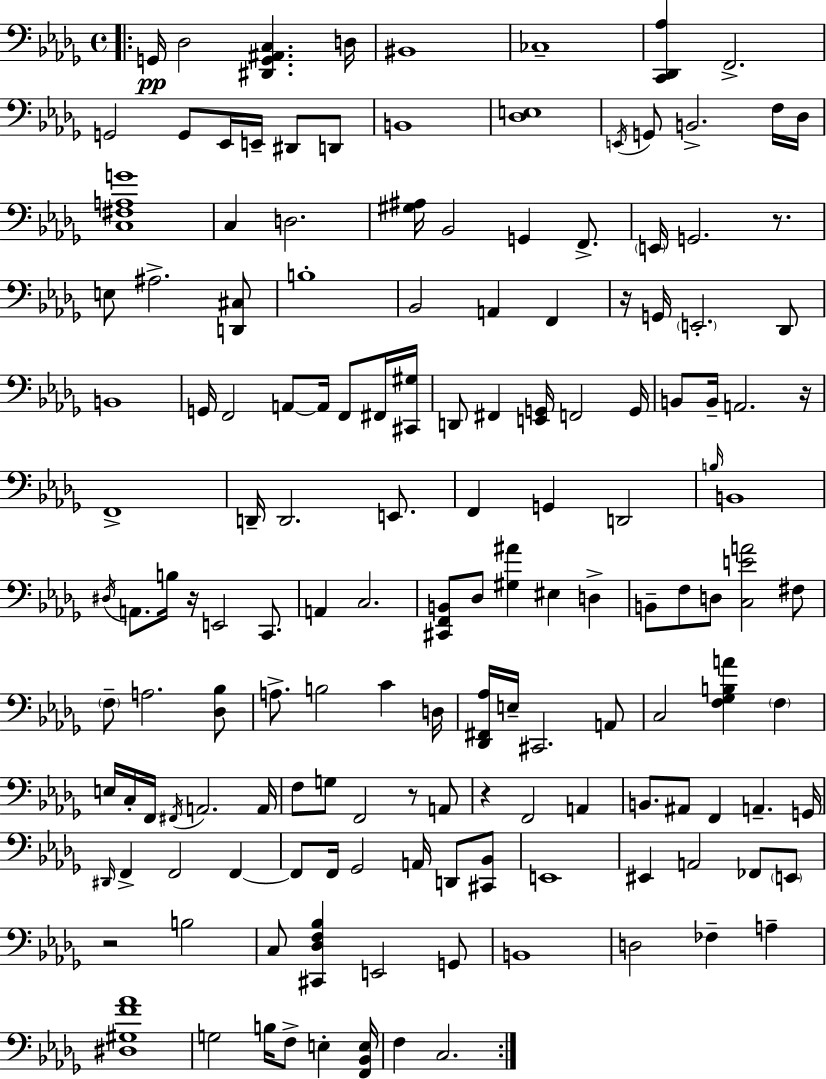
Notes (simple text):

G2/s Db3/h [D#2,G2,A#2,C3]/q. D3/s B#2/w Cb3/w [C2,Db2,Ab3]/q F2/h. G2/h G2/e Eb2/s E2/s D#2/e D2/e B2/w [Db3,E3]/w {E2/s} G2/e B2/h. F3/s Db3/s [C3,F#3,A3,G4]/w C3/q D3/h. [G#3,A#3]/s Bb2/h G2/q F2/e. E2/s G2/h. R/e. E3/e A#3/h. [D2,C#3]/e B3/w Bb2/h A2/q F2/q R/s G2/s E2/h. Db2/e B2/w G2/s F2/h A2/e A2/s F2/e F#2/s [C#2,G#3]/s D2/e F#2/q [E2,G2]/s F2/h G2/s B2/e B2/s A2/h. R/s F2/w D2/s D2/h. E2/e. F2/q G2/q D2/h {B3/s} B2/w {D#3/s} A2/e. B3/s R/s E2/h C2/e. A2/q C3/h. [C#2,F2,B2]/e Db3/e [G#3,A#4]/q E#3/q D3/q B2/e F3/e D3/e [C3,E4,A4]/h F#3/e F3/e A3/h. [Db3,Bb3]/e A3/e. B3/h C4/q D3/s [Db2,F#2,Ab3]/s E3/s C#2/h. A2/e C3/h [F3,Gb3,B3,A4]/q F3/q E3/s C3/s F2/s {F#2/s} A2/h. A2/s F3/e G3/e F2/h R/e A2/e R/q F2/h A2/q B2/e. A#2/e F2/q A2/q. G2/s {D#2/s} F2/q F2/h F2/q F2/e F2/s Gb2/h A2/s D2/e [C#2,Bb2]/e E2/w E#2/q A2/h Fb2/e E2/e R/h B3/h C3/e [C#2,Db3,F3,Bb3]/q E2/h G2/e B2/w D3/h Fb3/q A3/q [D#3,G#3,F4,Ab4]/w G3/h B3/s F3/e E3/q [F2,Bb2,E3]/s F3/q C3/h.